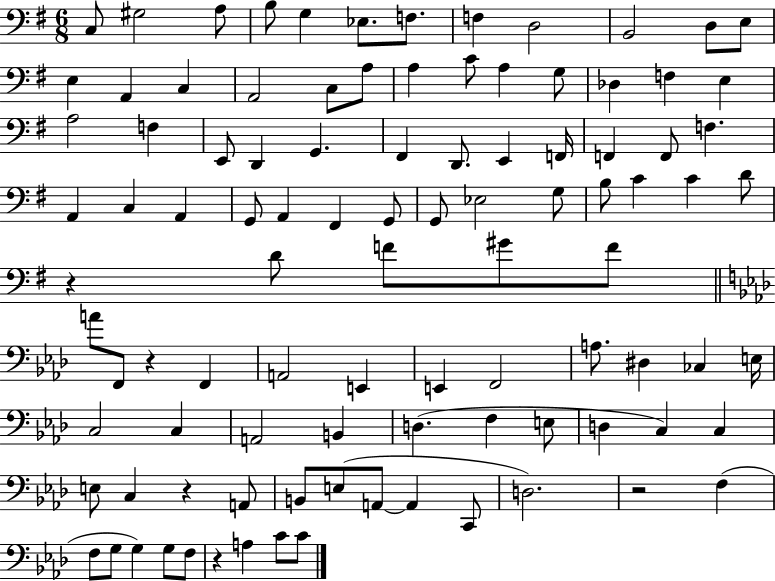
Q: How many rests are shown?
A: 5